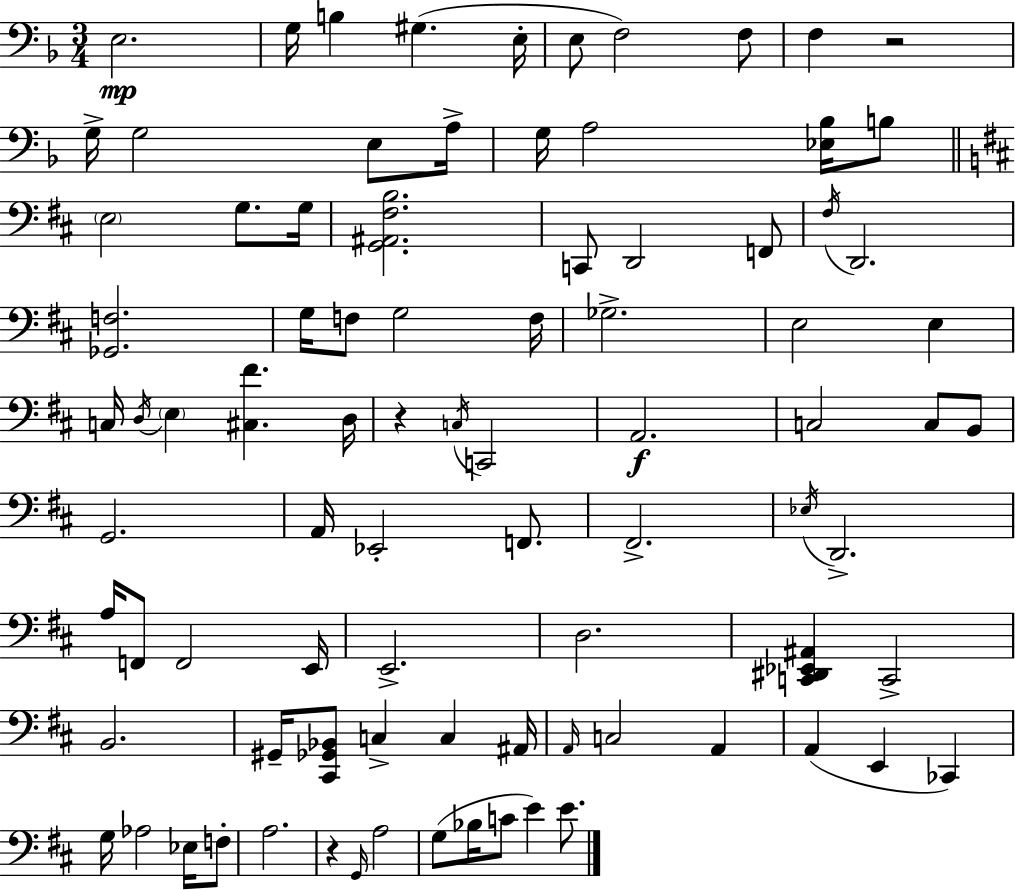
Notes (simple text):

E3/h. G3/s B3/q G#3/q. E3/s E3/e F3/h F3/e F3/q R/h G3/s G3/h E3/e A3/s G3/s A3/h [Eb3,Bb3]/s B3/e E3/h G3/e. G3/s [G2,A#2,F#3,B3]/h. C2/e D2/h F2/e {F#3/s} D2/h. [Gb2,F3]/h. G3/s F3/e G3/h F3/s Gb3/h. E3/h E3/q C3/s {D3/s} E3/q [C#3,F#4]/q. D3/s R/q {C3/s} C2/h A2/h. C3/h C3/e B2/e G2/h. A2/s Eb2/h F2/e. F#2/h. {Eb3/s} D2/h. A3/s F2/e F2/h E2/s E2/h. D3/h. [C2,D#2,Eb2,A#2]/q C2/h B2/h. G#2/s [C#2,Gb2,Bb2]/e C3/q C3/q A#2/s {A2/s} C3/h A2/q A2/q E2/q Cb2/q G3/s Ab3/h Eb3/s F3/e A3/h. R/q {G2/s} A3/h G3/e Bb3/s C4/e E4/q E4/e.